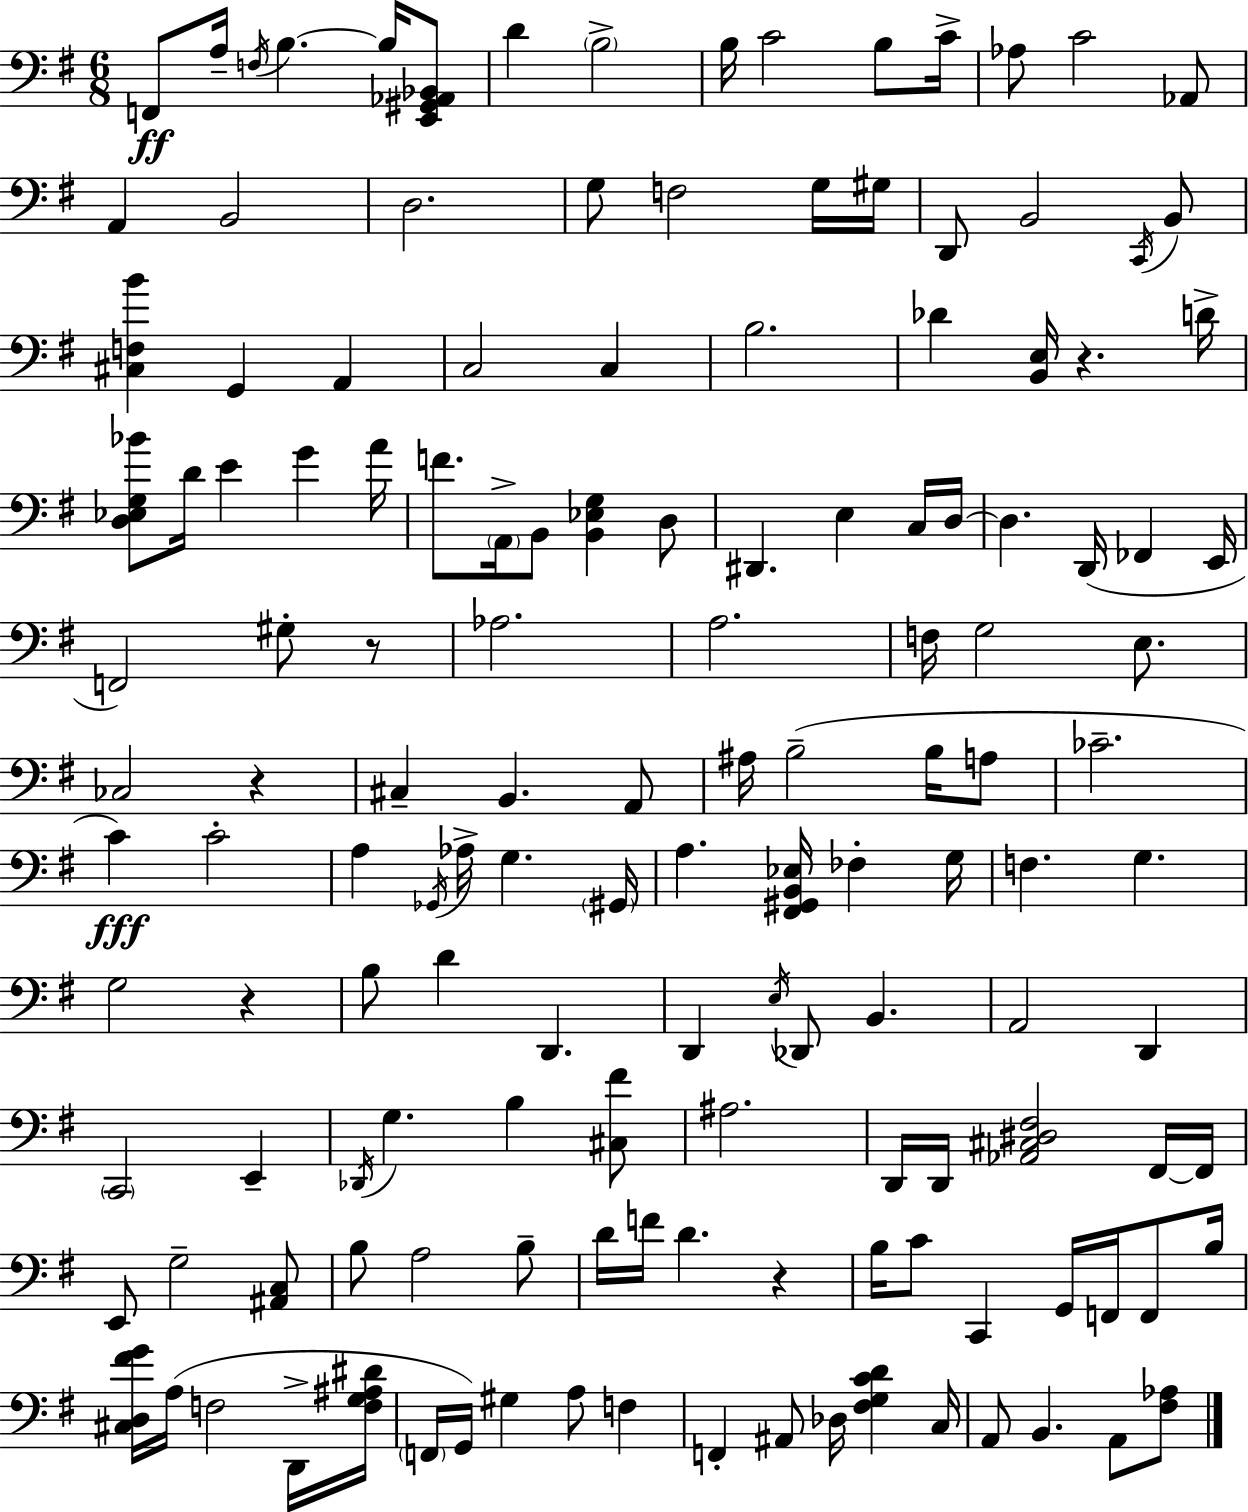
F2/e A3/s {F3/s} B3/q. B3/s [E2,G#2,Ab2,Bb2]/e D4/q B3/h B3/s C4/h B3/e C4/s Ab3/e C4/h Ab2/e A2/q B2/h D3/h. G3/e F3/h G3/s G#3/s D2/e B2/h {C2/s} B2/e [C#3,F3,B4]/q G2/q A2/q C3/h C3/q B3/h. Db4/q [B2,E3]/s R/q. D4/s [D3,Eb3,G3,Bb4]/e D4/s E4/q G4/q A4/s F4/e. A2/s B2/e [B2,Eb3,G3]/q D3/e D#2/q. E3/q C3/s D3/s D3/q. D2/s Fb2/q E2/s F2/h G#3/e R/e Ab3/h. A3/h. F3/s G3/h E3/e. Cb3/h R/q C#3/q B2/q. A2/e A#3/s B3/h B3/s A3/e Cb4/h. C4/q C4/h A3/q {Gb2/s} Ab3/s G3/q. G#2/s A3/q. [F#2,G#2,B2,Eb3]/s Fb3/q G3/s F3/q. G3/q. G3/h R/q B3/e D4/q D2/q. D2/q {E3/s} Db2/e B2/q. A2/h D2/q C2/h E2/q {Db2/s} G3/q. B3/q [C#3,F#4]/e A#3/h. D2/s D2/s [Ab2,C#3,D#3,F#3]/h F#2/s F#2/s E2/e G3/h [A#2,C3]/e B3/e A3/h B3/e D4/s F4/s D4/q. R/q B3/s C4/e C2/q G2/s F2/s F2/e B3/s [C#3,D3,F#4,G4]/s A3/s F3/h D2/s [F3,G3,A#3,D#4]/s F2/s G2/s G#3/q A3/e F3/q F2/q A#2/e Db3/s [F#3,G3,C4,D4]/q C3/s A2/e B2/q. A2/e [F#3,Ab3]/e